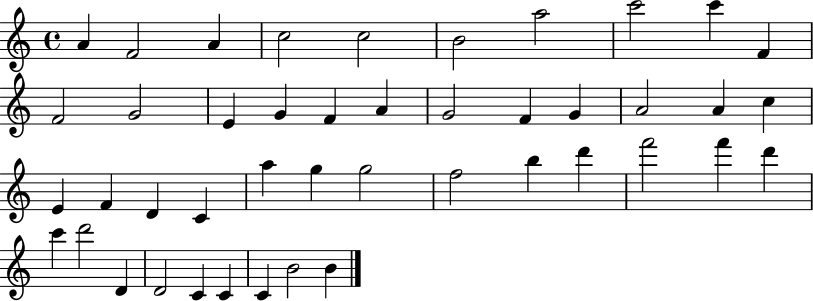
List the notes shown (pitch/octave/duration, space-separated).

A4/q F4/h A4/q C5/h C5/h B4/h A5/h C6/h C6/q F4/q F4/h G4/h E4/q G4/q F4/q A4/q G4/h F4/q G4/q A4/h A4/q C5/q E4/q F4/q D4/q C4/q A5/q G5/q G5/h F5/h B5/q D6/q F6/h F6/q D6/q C6/q D6/h D4/q D4/h C4/q C4/q C4/q B4/h B4/q